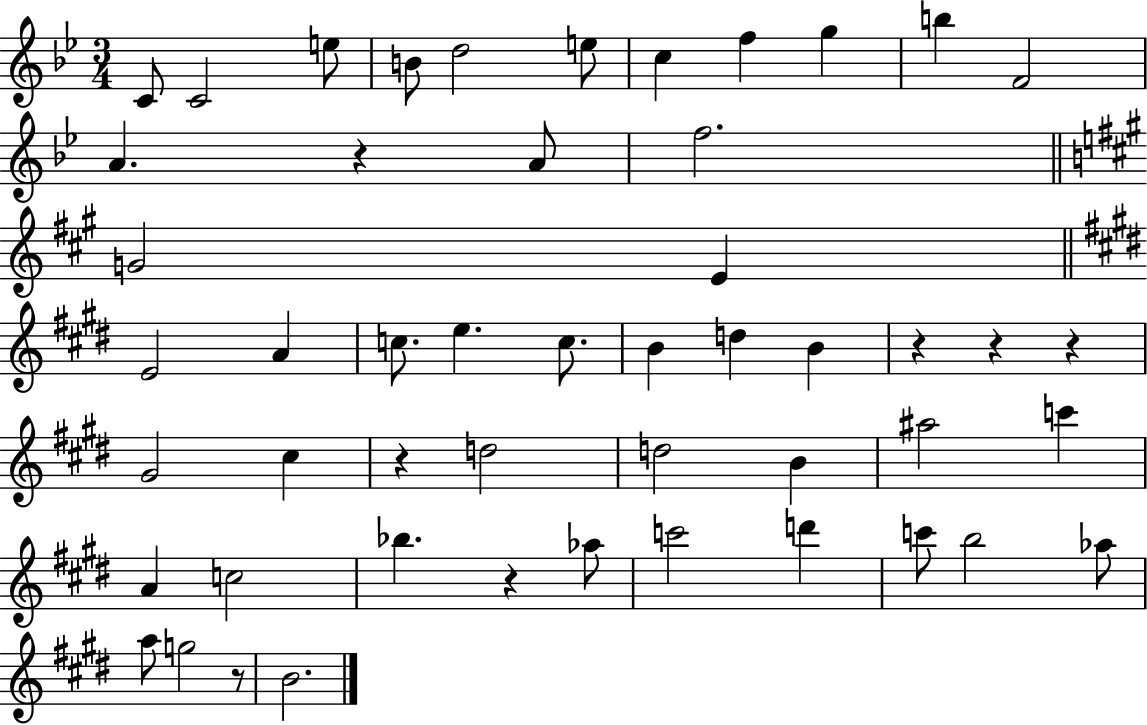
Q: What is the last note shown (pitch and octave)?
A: B4